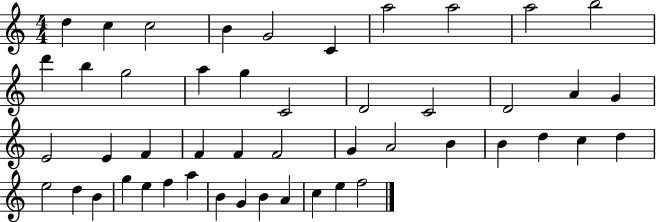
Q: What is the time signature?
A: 4/4